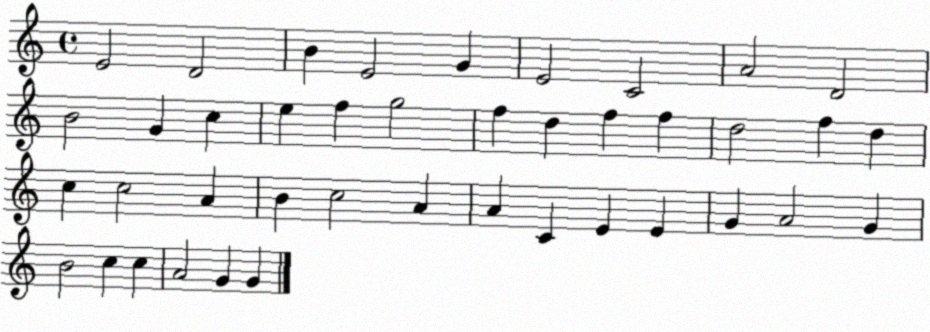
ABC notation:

X:1
T:
M:C
L:1/8
K:C
E4 D4 | B2 E4 G2 | E4 C4 | A4 D4 |
B4 G2 c2 | e2 f2 g4 | f2 d2 f2 f2 | d4 f2 d2 |
c2 c4 A2 | B2 c4 A2 | A2 C2 E2 E2 | G2 A4 G2 |
B4 c2 c2 | A4 G2 G2 |]